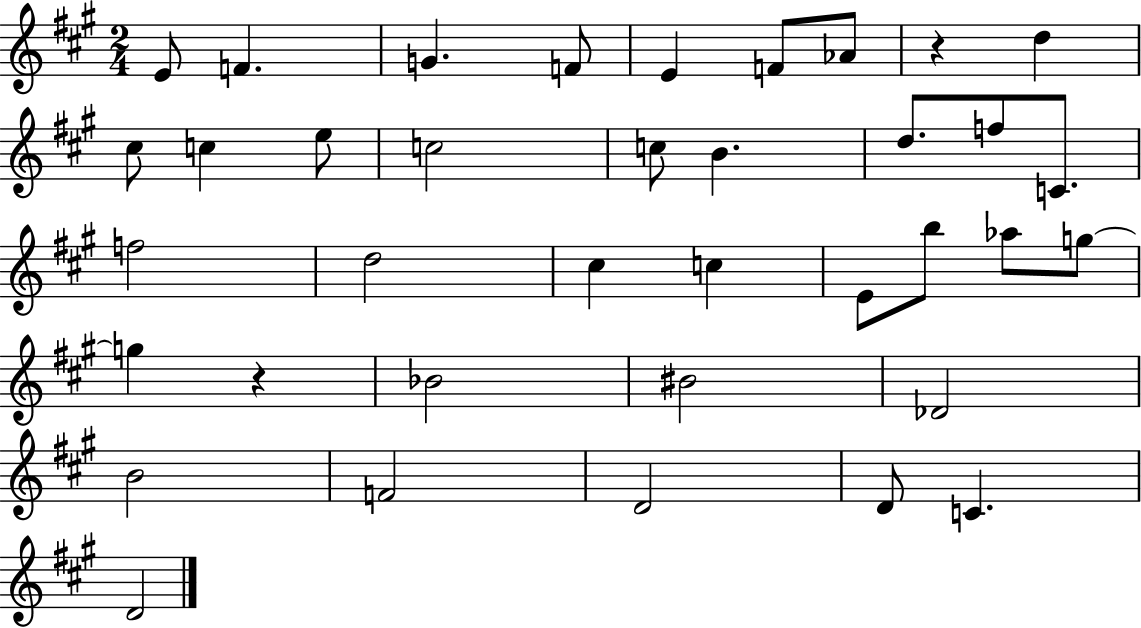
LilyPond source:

{
  \clef treble
  \numericTimeSignature
  \time 2/4
  \key a \major
  e'8 f'4. | g'4. f'8 | e'4 f'8 aes'8 | r4 d''4 | \break cis''8 c''4 e''8 | c''2 | c''8 b'4. | d''8. f''8 c'8. | \break f''2 | d''2 | cis''4 c''4 | e'8 b''8 aes''8 g''8~ | \break g''4 r4 | bes'2 | bis'2 | des'2 | \break b'2 | f'2 | d'2 | d'8 c'4. | \break d'2 | \bar "|."
}